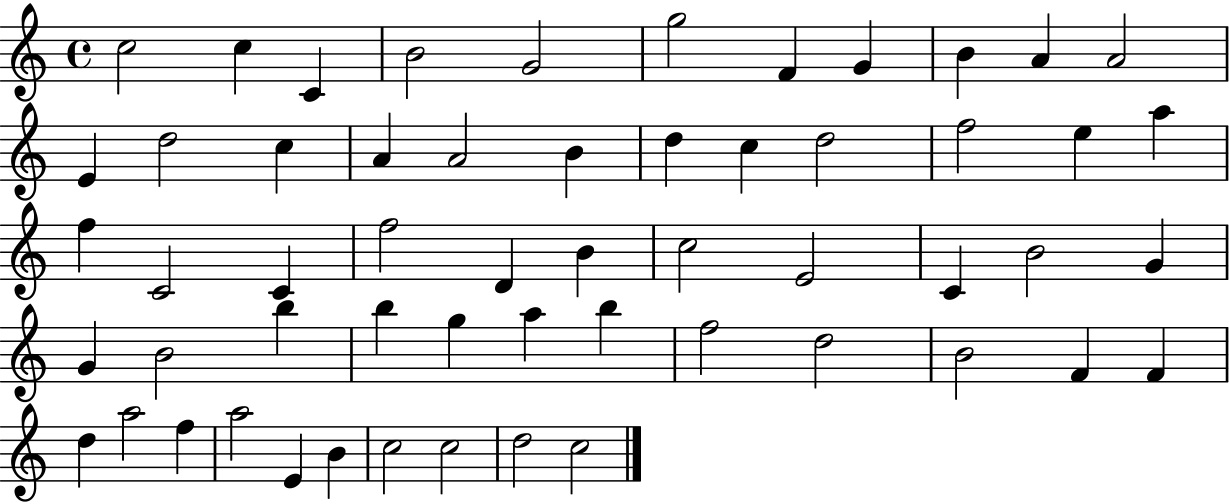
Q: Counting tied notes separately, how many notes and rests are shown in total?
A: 56